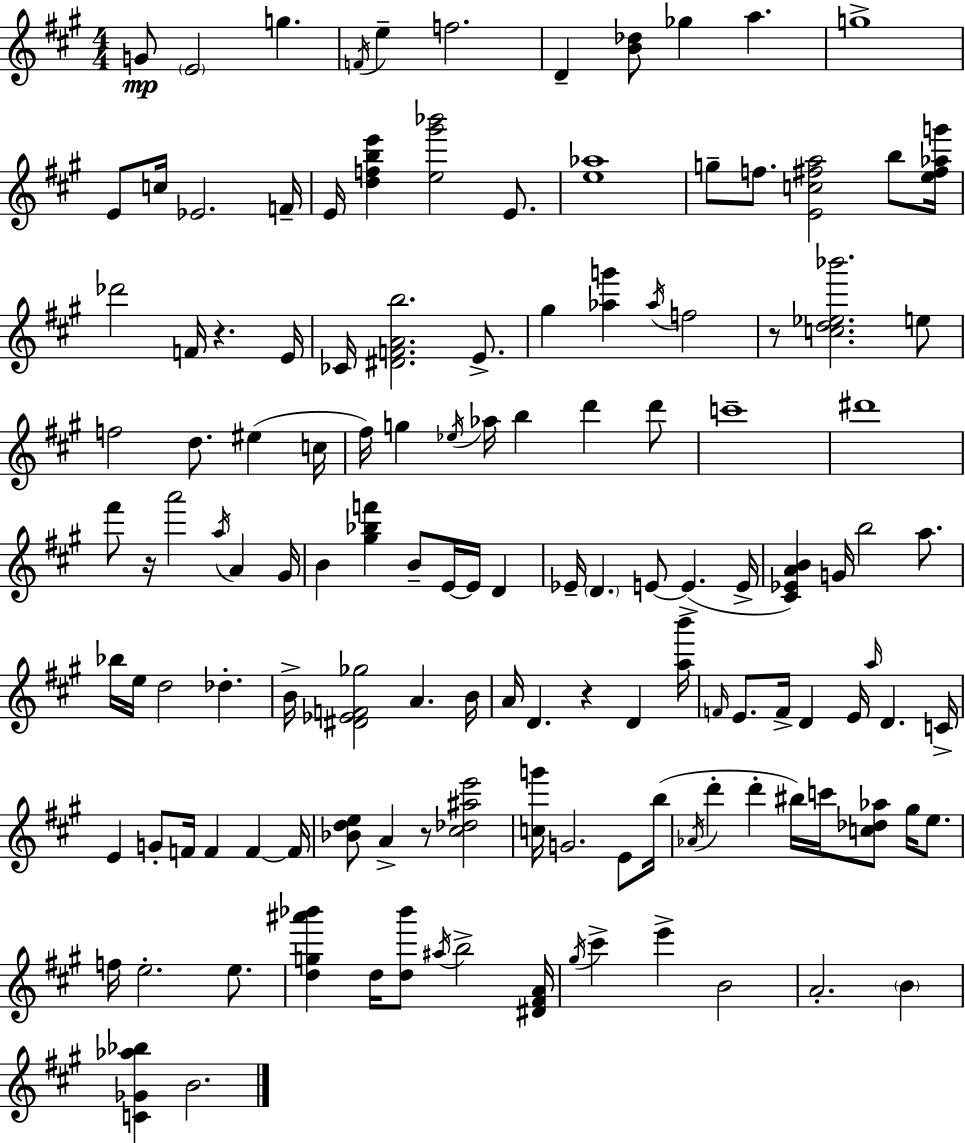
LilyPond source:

{
  \clef treble
  \numericTimeSignature
  \time 4/4
  \key a \major
  g'8\mp \parenthesize e'2 g''4. | \acciaccatura { f'16 } e''4-- f''2. | d'4-- <b' des''>8 ges''4 a''4. | g''1-> | \break e'8 c''16 ees'2. f'16-- | e'16 <d'' f'' b'' e'''>4 <e'' gis''' bes'''>2 e'8. | <e'' aes''>1 | g''8-- f''8. <e' c'' fis'' a''>2 b''8 <e'' fis'' aes'' g'''>16 | \break des'''2 f'16 r4. e'16 | ces'16 <dis' f' a' b''>2. e'8.-> | gis''4 <aes'' g'''>4 \acciaccatura { aes''16 } f''2 | r8 <c'' d'' ees'' bes'''>2. e''8 | \break f''2 d''8. eis''4( c''16 | fis''16) g''4 \acciaccatura { ees''16 } aes''16 b''4 d'''4 d'''8 | c'''1-- | dis'''1 | \break fis'''8 r16 a'''2 \acciaccatura { a''16 } a'4 gis'16 | b'4 <gis'' bes'' f'''>4 b'8-- e'16~ e'16 d'4 | ees'16-- \parenthesize d'4. e'8~ e'4.->( e'16-> | <cis' ees' a' b'>4) g'16 b''2 a''8. | \break bes''16 e''16 d''2 des''4.-. | b'16-> <dis' ees' f' ges''>2 a'4. b'16 | a'16 d'4. r4 d'4 <a'' b'''>16 | \grace { f'16 } e'8. f'16-> d'4 e'16 \grace { a''16 } d'4. c'16-> | \break e'4 g'8-. f'16 f'4 f'4~ f'16 | <bes' d'' e''>8 a'4-> r8 <cis'' des'' ais'' e'''>2 | <c'' g'''>16 g'2. e'8 b''16( | \acciaccatura { aes'16 } d'''4-. d'''4-. bis''16) c'''16 <c'' des'' aes''>8 gis''16 e''8. | \break f''16 e''2.-. e''8. | <d'' g'' ais''' bes'''>4 d''16 <d'' bes'''>8 \acciaccatura { ais''16 } b''2-> <dis' fis' a'>16 | \acciaccatura { gis''16 } cis'''4-> e'''4-> b'2 | a'2.-. \parenthesize b'4 | \break <c' ges' aes'' bes''>4 b'2. | \bar "|."
}